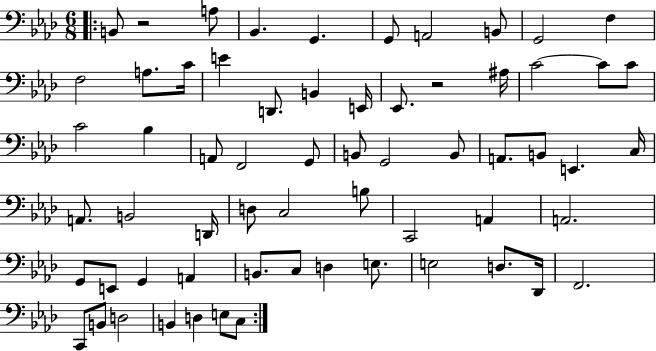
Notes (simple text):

B2/e R/h A3/e Bb2/q. G2/q. G2/e A2/h B2/e G2/h F3/q F3/h A3/e. C4/s E4/q D2/e. B2/q E2/s Eb2/e. R/h A#3/s C4/h C4/e C4/e C4/h Bb3/q A2/e F2/h G2/e B2/e G2/h B2/e A2/e. B2/e E2/q. C3/s A2/e. B2/h D2/s D3/e C3/h B3/e C2/h A2/q A2/h. G2/e E2/e G2/q A2/q B2/e. C3/e D3/q E3/e. E3/h D3/e. Db2/s F2/h. C2/e B2/e D3/h B2/q D3/q E3/e C3/e